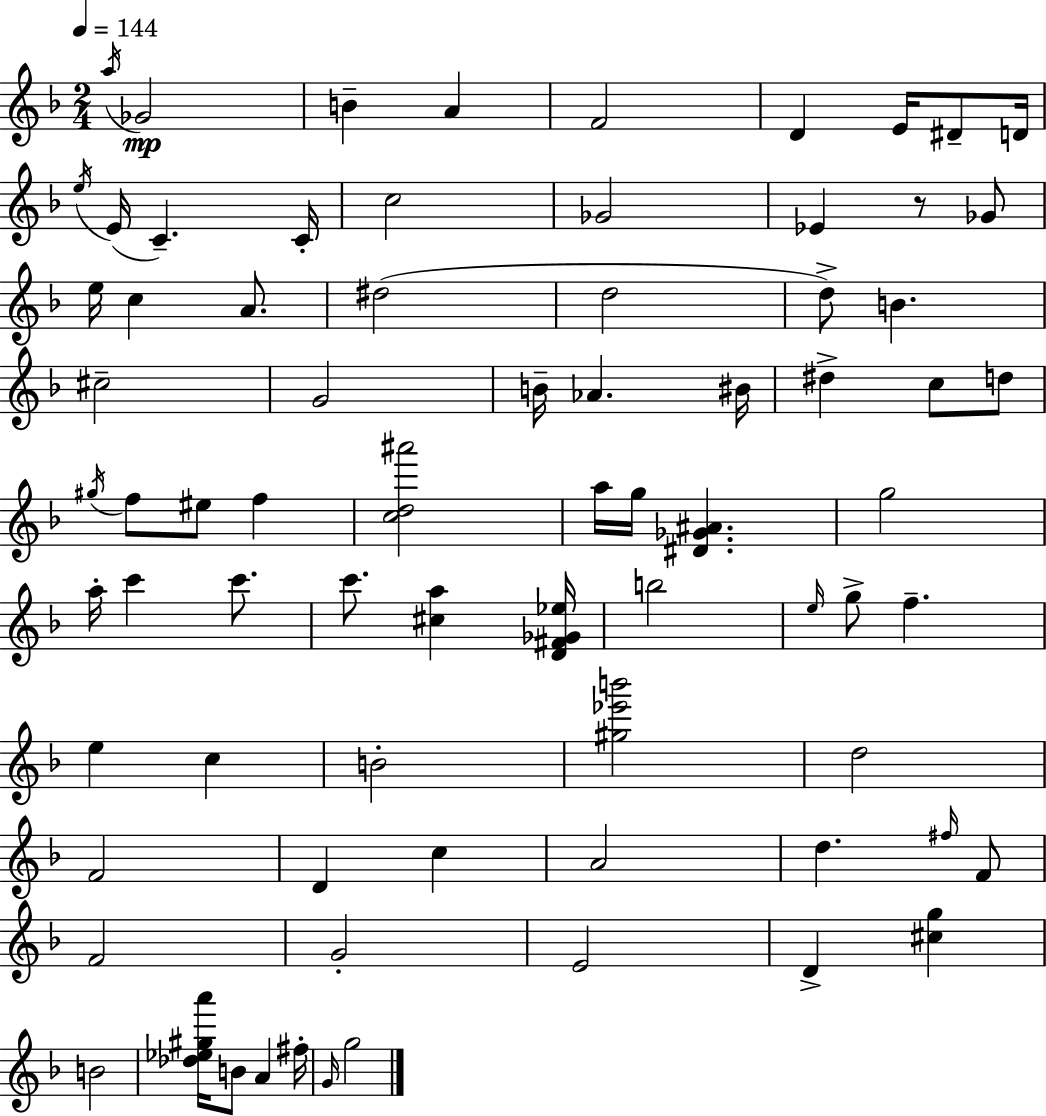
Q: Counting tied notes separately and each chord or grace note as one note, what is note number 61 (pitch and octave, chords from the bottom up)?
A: D5